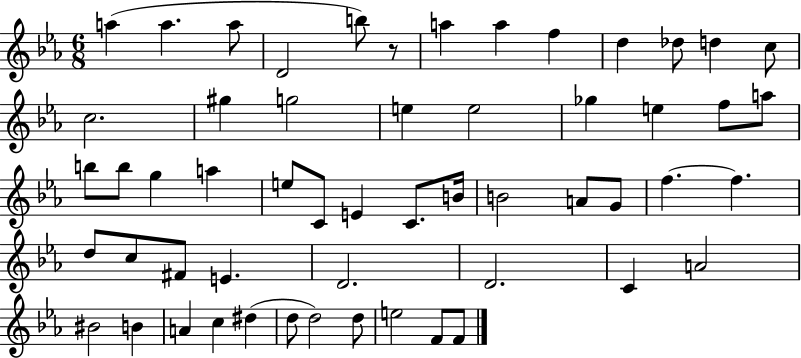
{
  \clef treble
  \numericTimeSignature
  \time 6/8
  \key ees \major
  a''4( a''4. a''8 | d'2 b''8) r8 | a''4 a''4 f''4 | d''4 des''8 d''4 c''8 | \break c''2. | gis''4 g''2 | e''4 e''2 | ges''4 e''4 f''8 a''8 | \break b''8 b''8 g''4 a''4 | e''8 c'8 e'4 c'8. b'16 | b'2 a'8 g'8 | f''4.~ f''4. | \break d''8 c''8 fis'8 e'4. | d'2. | d'2. | c'4 a'2 | \break bis'2 b'4 | a'4 c''4 dis''4( | d''8 d''2) d''8 | e''2 f'8 f'8 | \break \bar "|."
}